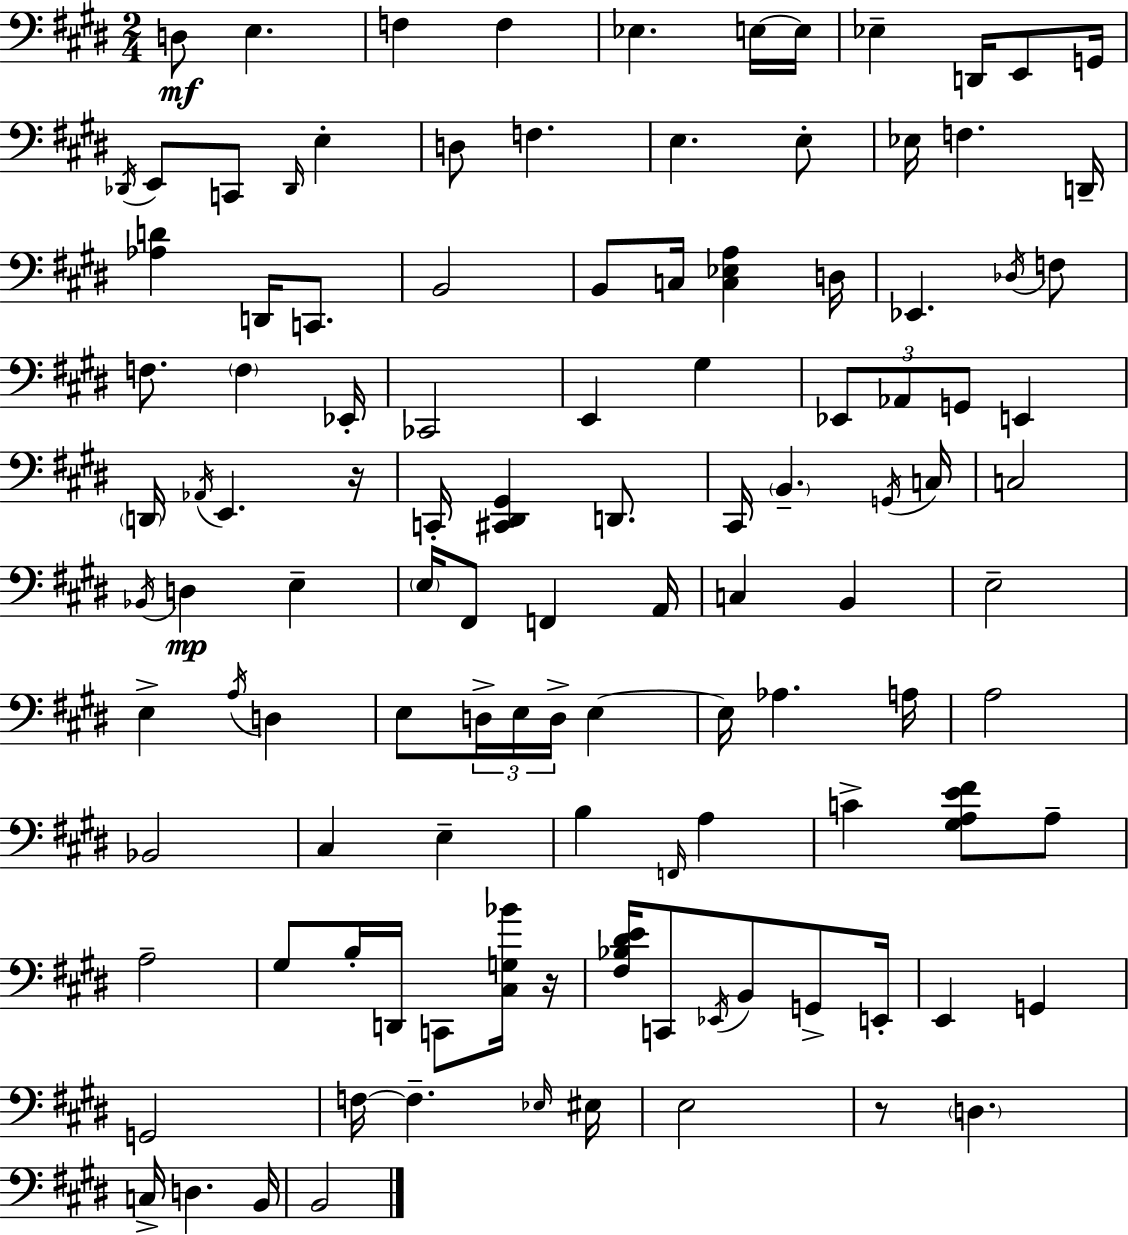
{
  \clef bass
  \numericTimeSignature
  \time 2/4
  \key e \major
  d8\mf e4. | f4 f4 | ees4. e16~ e16 | ees4-- d,16 e,8 g,16 | \break \acciaccatura { des,16 } e,8 c,8 \grace { des,16 } e4-. | d8 f4. | e4. e8-. | ees16 f4. d,16-- | \break <aes d'>4 d,16 c,8. | b,2 | b,8 c16 <c ees a>4 d16 | ees,4. \acciaccatura { des16 } f8 | \break f8. \parenthesize f4 ees,16-. | ces,2 | e,4 gis4 | \tuplet 3/2 { ees,8 aes,8 g,8 } e,4 | \break \parenthesize d,16 \acciaccatura { aes,16 } e,4. r16 | c,16-. <cis, dis, gis,>4 d,8. | cis,16 \parenthesize b,4.-- \acciaccatura { g,16 } c16 | c2 | \break \acciaccatura { bes,16 } d4\mp e4-- | \parenthesize e16 fis,8 f,4 a,16 | c4 b,4 | e2-- | \break e4-> \acciaccatura { a16 } d4 | e8 \tuplet 3/2 { d16-> e16 d16-> } e4~ | e16 aes4. a16 | a2 | \break bes,2 | cis4 e4-- | b4 \grace { f,16 } a4 | c'4-> <gis a e' fis'>8 a8-- | \break a2-- | gis8 b16-. d,16 c,8 <cis g bes'>16 r16 | <fis bes dis' e'>16 c,8 \acciaccatura { ees,16 } b,8 g,8-> e,16-. | e,4 g,4 | \break g,2 | f16~ f4.-- \grace { ees16 } eis16 | e2 | r8 \parenthesize d4. | \break c16-> d4. b,16 | b,2 | \bar "|."
}